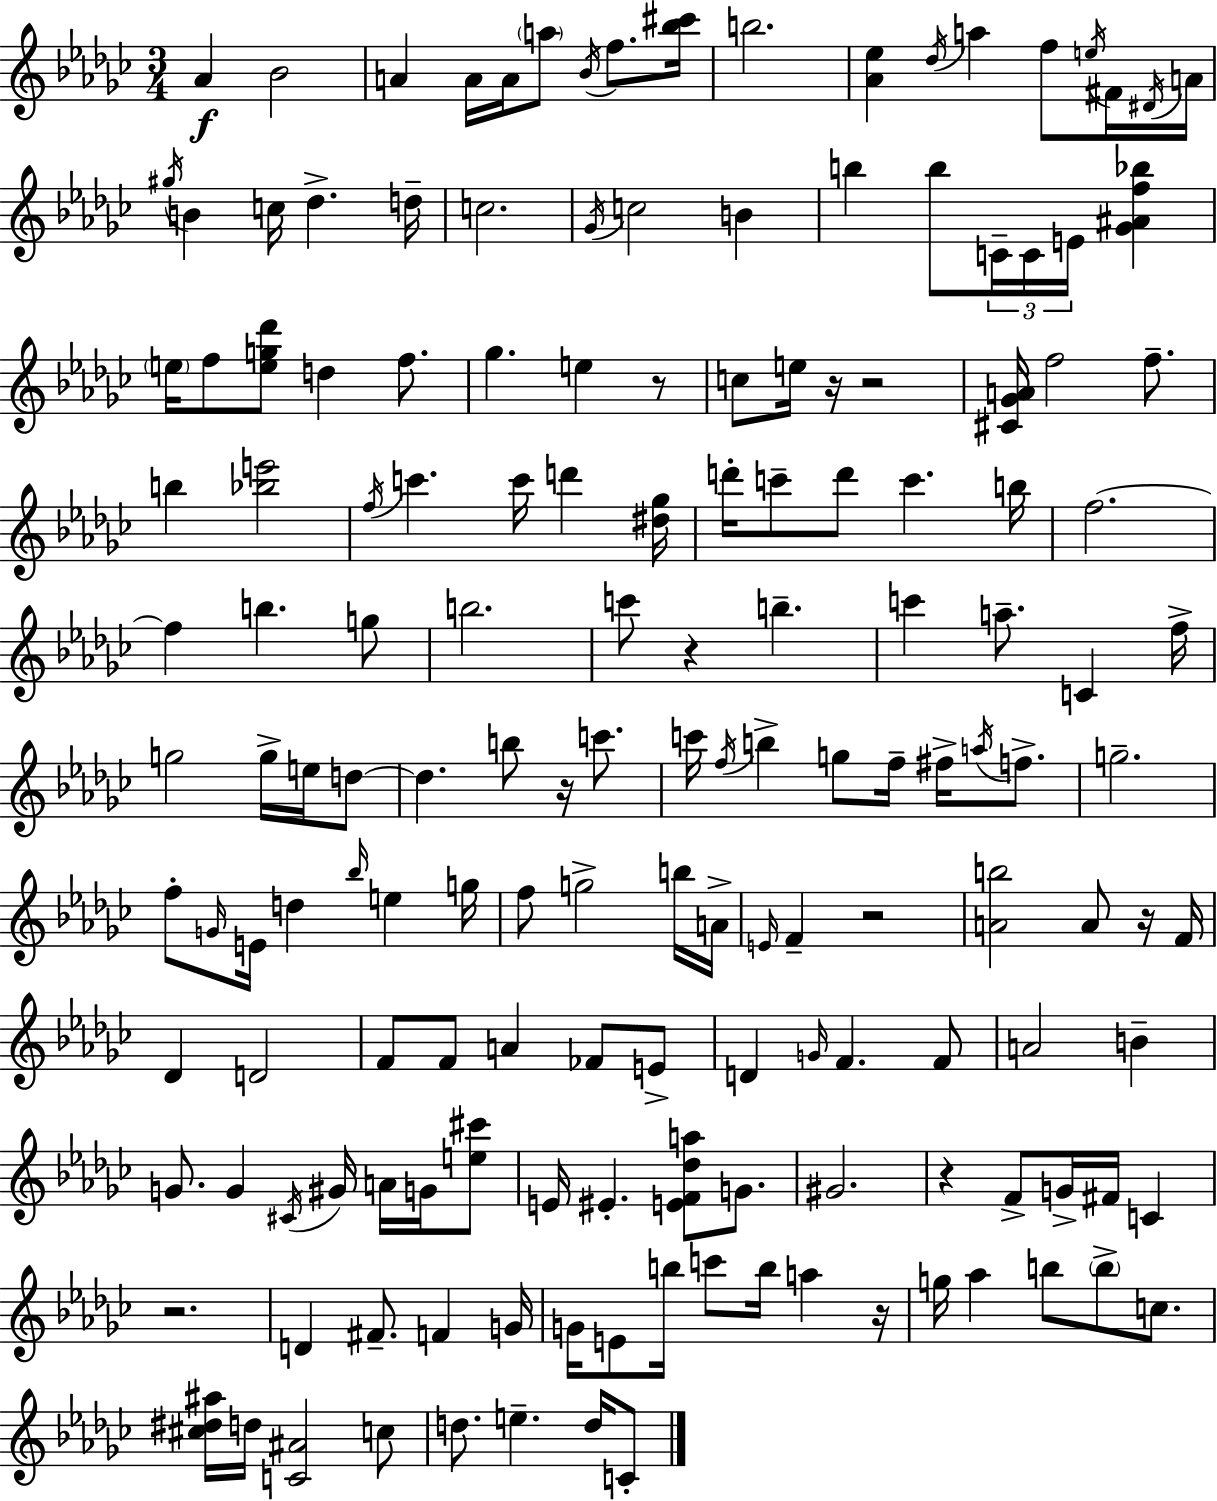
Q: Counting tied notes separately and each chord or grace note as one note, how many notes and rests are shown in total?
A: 162